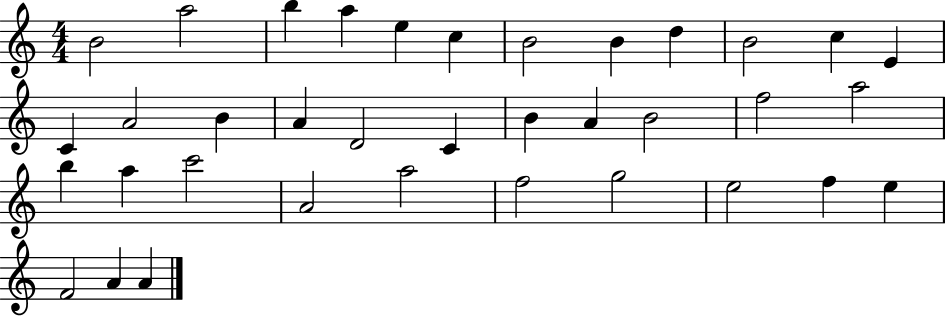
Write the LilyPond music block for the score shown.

{
  \clef treble
  \numericTimeSignature
  \time 4/4
  \key c \major
  b'2 a''2 | b''4 a''4 e''4 c''4 | b'2 b'4 d''4 | b'2 c''4 e'4 | \break c'4 a'2 b'4 | a'4 d'2 c'4 | b'4 a'4 b'2 | f''2 a''2 | \break b''4 a''4 c'''2 | a'2 a''2 | f''2 g''2 | e''2 f''4 e''4 | \break f'2 a'4 a'4 | \bar "|."
}